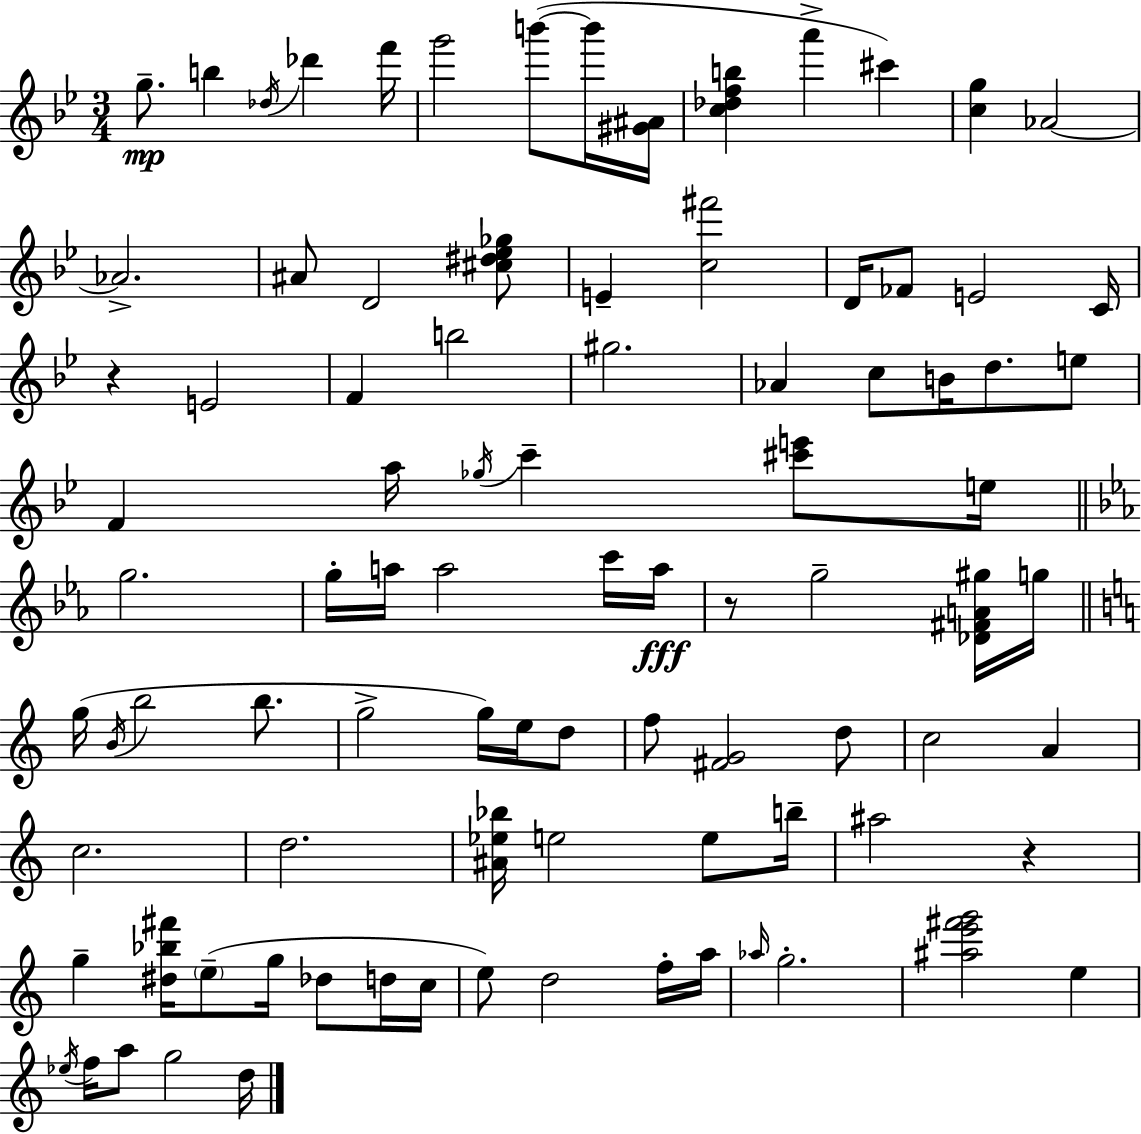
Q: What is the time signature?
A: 3/4